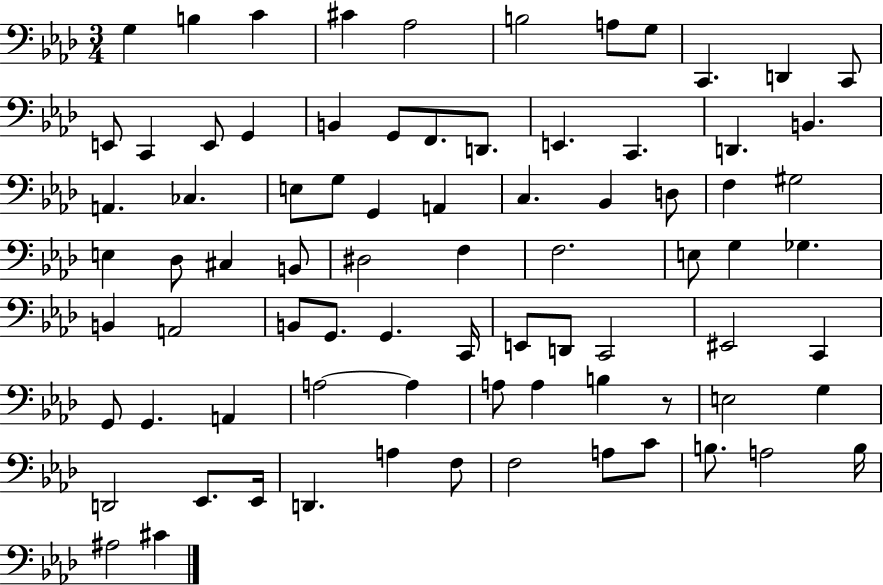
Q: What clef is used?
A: bass